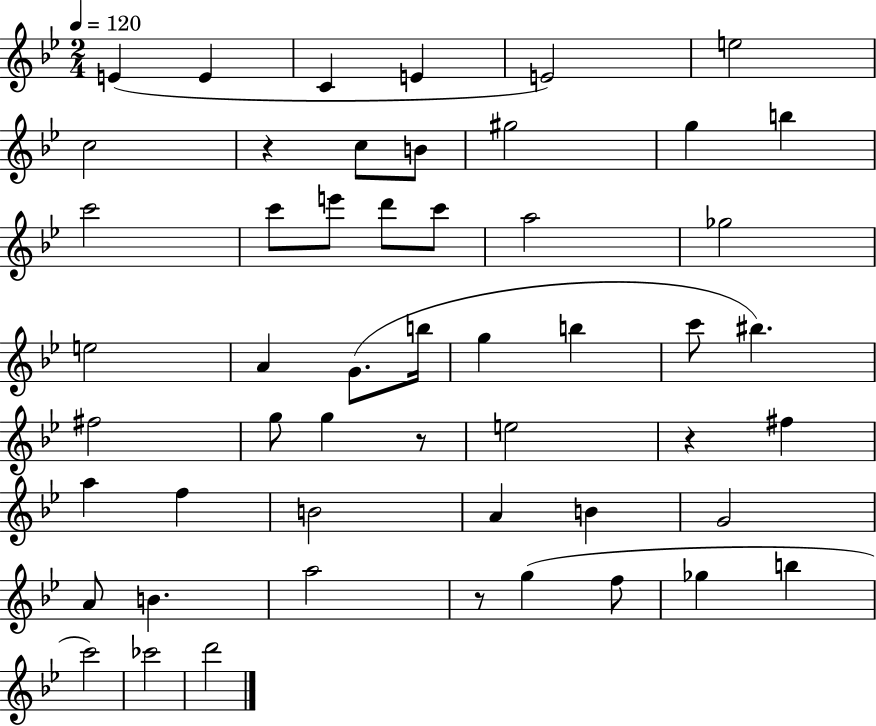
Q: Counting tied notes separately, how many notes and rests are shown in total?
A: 52